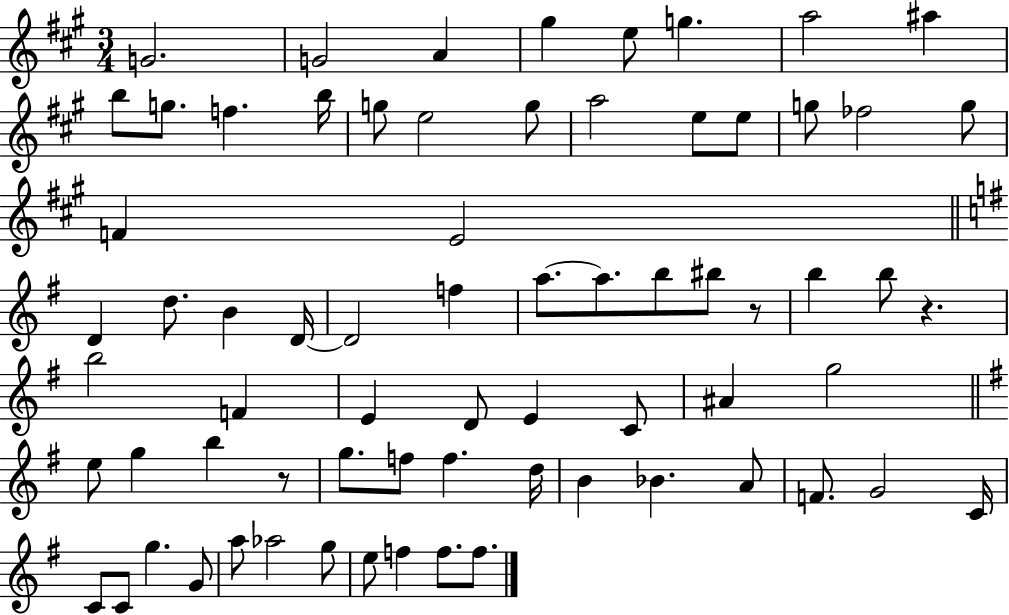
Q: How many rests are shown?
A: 3